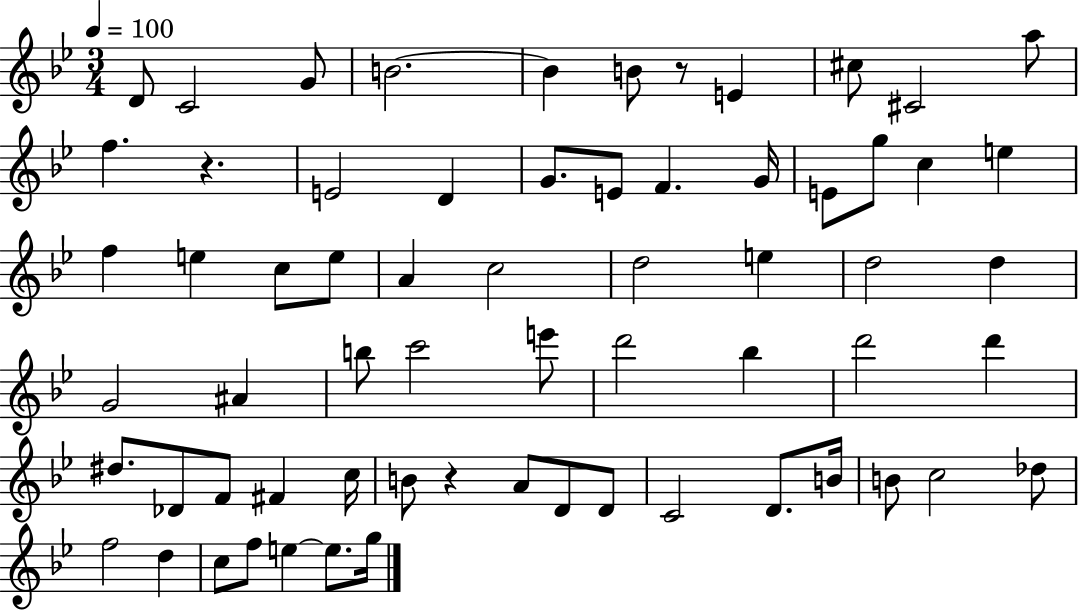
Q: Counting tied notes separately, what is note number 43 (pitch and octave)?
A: F4